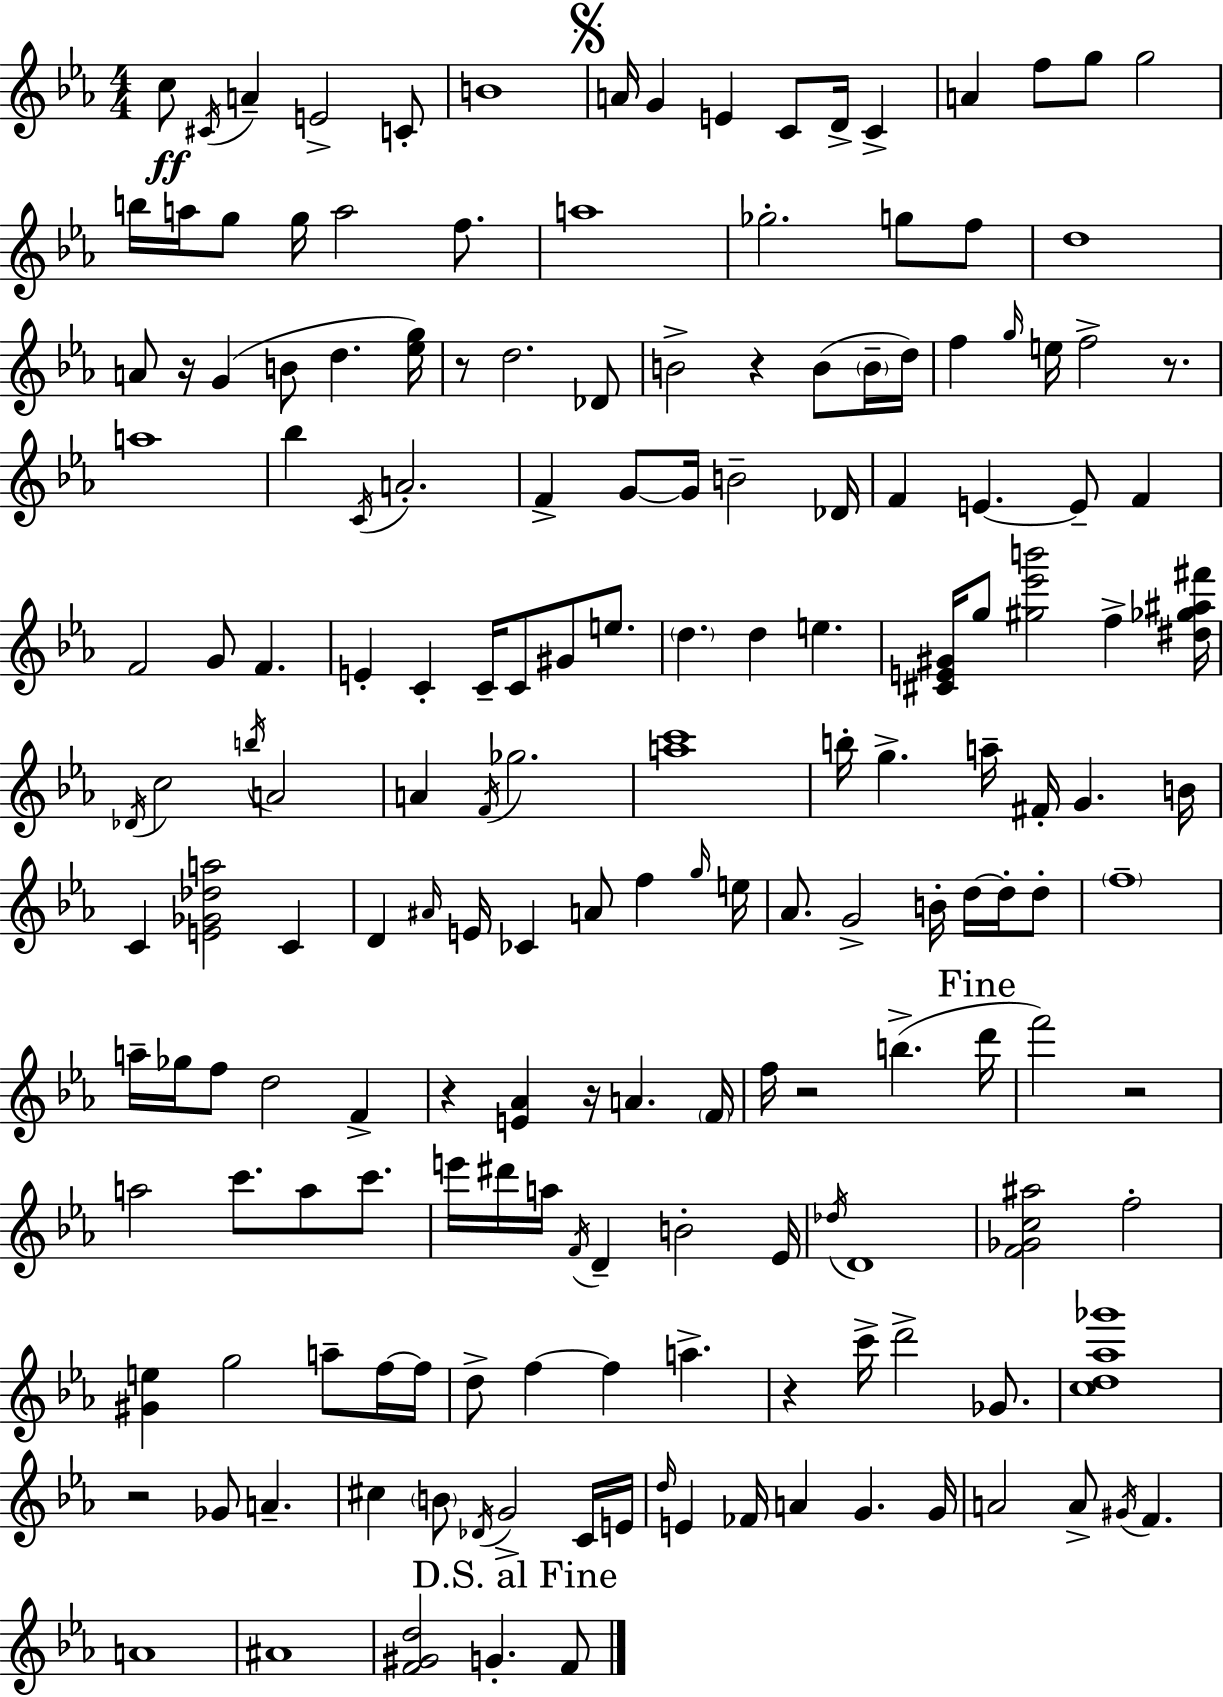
{
  \clef treble
  \numericTimeSignature
  \time 4/4
  \key c \minor
  c''8\ff \acciaccatura { cis'16 } a'4-- e'2-> c'8-. | b'1 | \mark \markup { \musicglyph "scripts.segno" } a'16 g'4 e'4 c'8 d'16-> c'4-> | a'4 f''8 g''8 g''2 | \break b''16 a''16 g''8 g''16 a''2 f''8. | a''1 | ges''2.-. g''8 f''8 | d''1 | \break a'8 r16 g'4( b'8 d''4. <ees'' g''>16) | r8 d''2. des'8 | b'2-> r4 b'8( \parenthesize b'16-- d''16) | f''4 \grace { g''16 } e''16 f''2-> r8. | \break a''1 | bes''4 \acciaccatura { c'16 } a'2.-. | f'4-> g'8~ g'16 b'2-- des'16 | f'4 e'4.~ e'8-- f'4 | \break f'2 g'8 f'4. | e'4-. c'4-. c'16-- c'8 gis'8 e''8. | \parenthesize d''4. d''4 e''4. | <cis' e' gis'>16 g''8 <gis'' ees''' b'''>2 f''4-> <dis'' ges'' ais'' fis'''>16 | \break \acciaccatura { des'16 } c''2 \acciaccatura { b''16 } a'2 | a'4 \acciaccatura { f'16 } ges''2. | <a'' c'''>1 | b''16-. g''4.-> a''16-- fis'16-. g'4. b'16 | \break c'4 <e' ges' des'' a''>2 c'4 | d'4 \grace { ais'16 } e'16 ces'4 a'8 f''4 \grace { g''16 } e''16 | aes'8. g'2-> b'16-. d''16~ d''16-. d''8-. | \parenthesize f''1-- | \break a''16-- ges''16 f''8 d''2 f'4-> | r4 <e' aes'>4 r16 a'4. \parenthesize f'16 | f''16 r2 b''4.->( d'''16 | \once \override Score.RehearsalMark.break-visibility = #begin-of-line-invisible \once \override Score.RehearsalMark.self-alignment-X = #RIGHT \mark "Fine" f'''2) r2 | \break a''2 c'''8. a''8 c'''8. | e'''16 dis'''16 a''16 \acciaccatura { f'16 } d'4-- b'2-. ees'16 | \acciaccatura { des''16 } d'1 | <f' ges' c'' ais''>2 f''2-. | \break <gis' e''>4 g''2 a''8-- f''16~ f''16 | d''8-> f''4~ f''4 a''4.-> | r4 c'''16-> d'''2-> ges'8. | <c'' d'' aes'' ges'''>1 | \break r2 ges'8 a'4.-- | cis''4 \parenthesize b'8 \acciaccatura { des'16 } g'2-> c'16 e'16 | \grace { d''16 } e'4 fes'16 a'4 g'4. g'16 | a'2 a'8-> \acciaccatura { gis'16 } f'4. | \break a'1 | ais'1 | <f' gis' d''>2 g'4.-. f'8 | \once \override Score.RehearsalMark.break-visibility = #begin-of-line-invisible \once \override Score.RehearsalMark.self-alignment-X = #RIGHT \mark "D.S. al Fine" \bar "|."
}